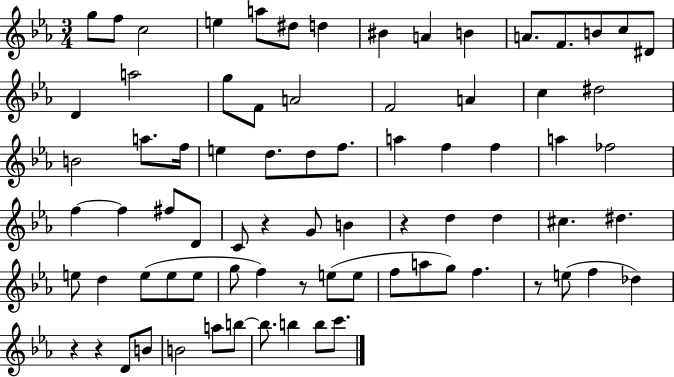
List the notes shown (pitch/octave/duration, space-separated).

G5/e F5/e C5/h E5/q A5/e D#5/e D5/q B#4/q A4/q B4/q A4/e. F4/e. B4/e C5/e D#4/e D4/q A5/h G5/e F4/e A4/h F4/h A4/q C5/q D#5/h B4/h A5/e. F5/s E5/q D5/e. D5/e F5/e. A5/q F5/q F5/q A5/q Fb5/h F5/q F5/q F#5/e D4/e C4/e R/q G4/e B4/q R/q D5/q D5/q C#5/q. D#5/q. E5/e D5/q E5/e E5/e E5/e G5/e F5/q R/e E5/e E5/e F5/e A5/e G5/e F5/q. R/e E5/e F5/q Db5/q R/q R/q D4/e B4/e B4/h A5/e B5/e B5/e. B5/q B5/e C6/e.